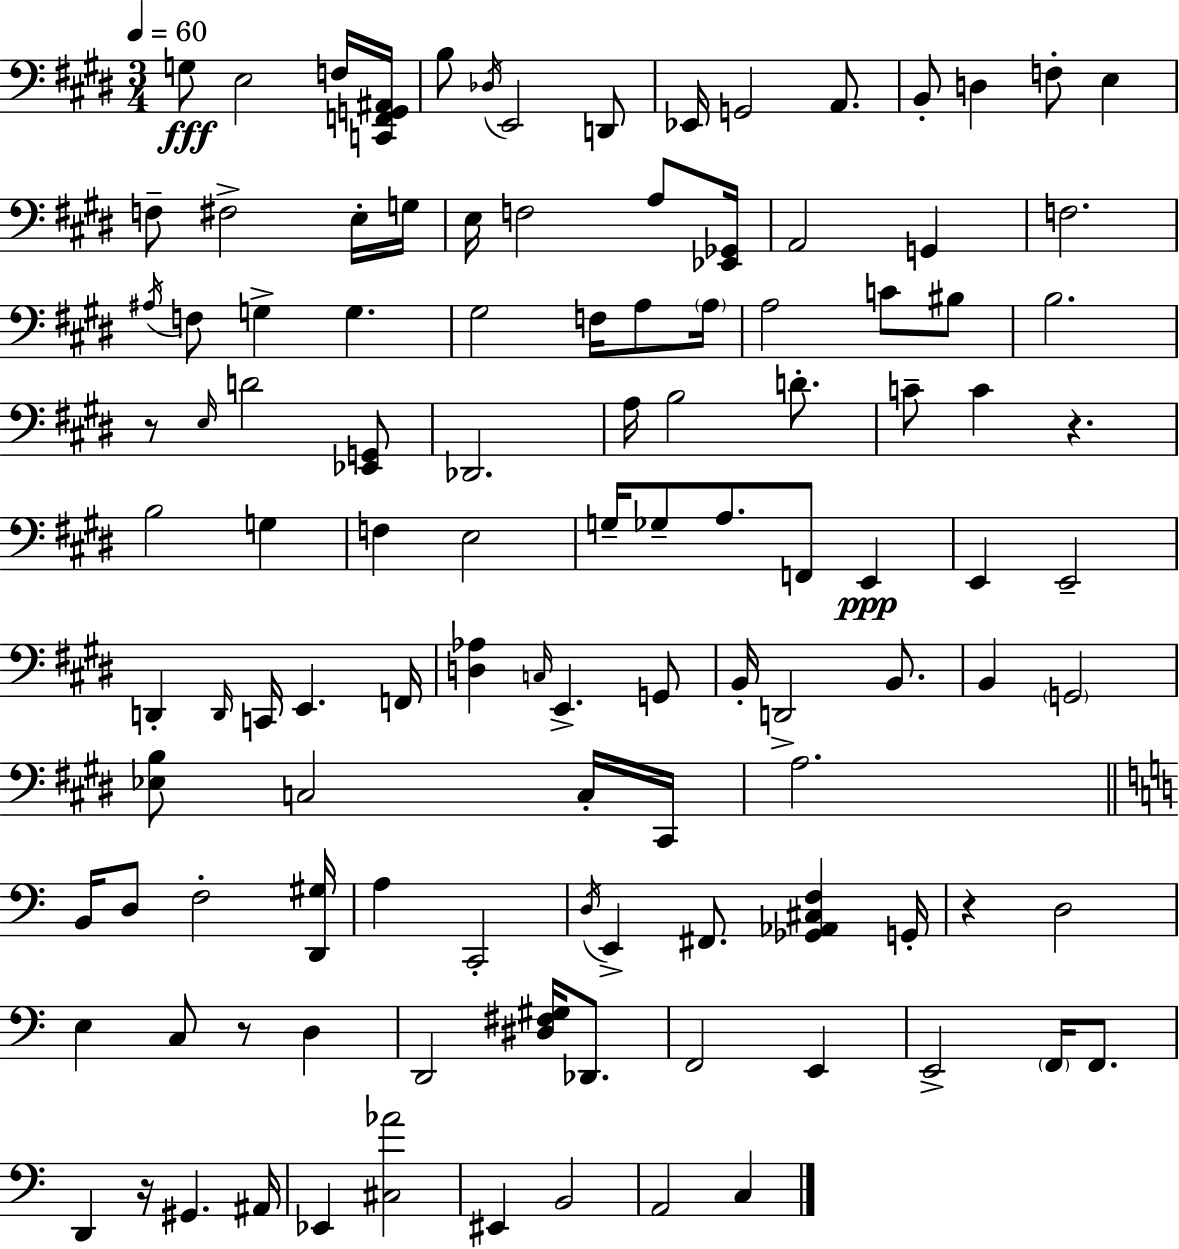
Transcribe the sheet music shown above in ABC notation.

X:1
T:
M:3/4
L:1/8
Q:1/4=60
K:E clef=bass
!fff!=G, E,4 =F,/2 [=C,,=F,,=G,,^A,,]/2 | B, {/_D,/2} E,,4 =D,, | _E,,/2 =G,,4 A,,3/2 | .B,, =D,2 .=F, E,2 |
!tenuto!=F, !accent!^F,4 .E,/2 =G,/2 | E,/2 =F,4 A, [_E,,_G,,]/2 | A,,4 =G,,2 | =F,6 |
{/^A,/2} =F, !accent!=G,2 =G,3 | G,4 =F,/2 A, A,/2 | A,4 =C ^B, | B,6 |
z {E,/2} =D4 [_E,,=G,,] | _D,,6 | A,/2 B,4 .=D3/2 | !tenuto!=C =C2 z3 |
B,4 =G,2 | =F,2 E,4 | !tenuto!=G,/2 !tenuto!_G, A,3/2 =F,, !ppp!E,,2 | E,,2 !tenuto!E,,4 |
.=D,,2 {=D,,/2} =C,,/2 E,,3 =F,,/2 | [=D,_A,]2 {=C,/2} !accent!E,,3 =G,, | .B,,/2 !accent!=D,,4 B,,3/2 | B,,2 =G,,4 |
[_E,B,] =C,4 .=C,/2 ^C,,/2 | A,6 ||
K:C clef=bass
B,,/2 D, .F,4 [D,,^G,]/2 | A,2 .C,,4 | {/D,/2} !accent!E,,2 ^F,,3/2 [_G,,_A,,^C,=F,]2 .=G,,/2 | z2 D,4 |
E,2 C, z D,2 | D,,4 [^D,^F,^G,]/2 _D,,3/2 | F,,4 E,,2 | !accent!E,,4 F,,/2 F,,3/2 |
D,,2 z/2 ^G,,3 ^A,,/2 | _E,,2 [^C,_A]4 | ^E,,2 B,,4 | A,,4 C,2 |]